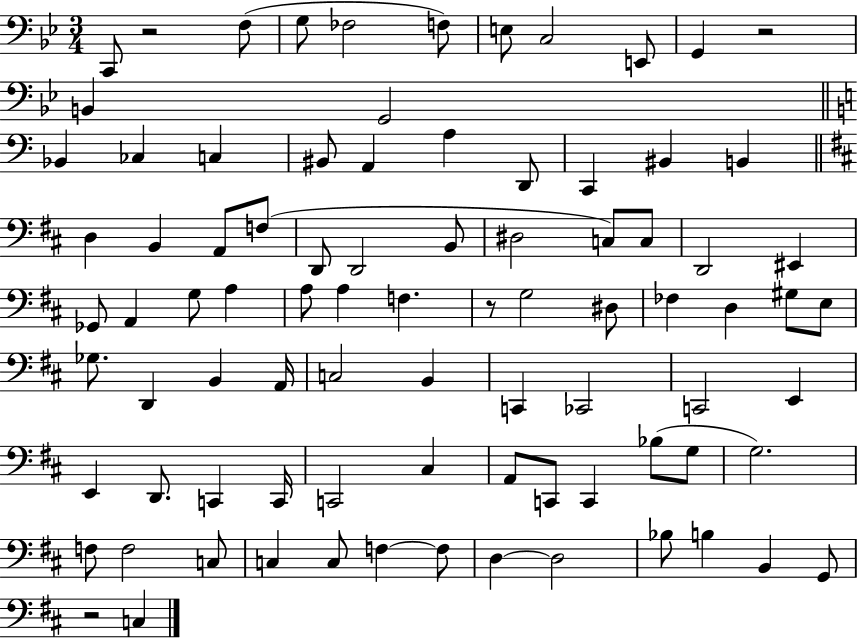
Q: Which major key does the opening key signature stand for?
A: Bb major